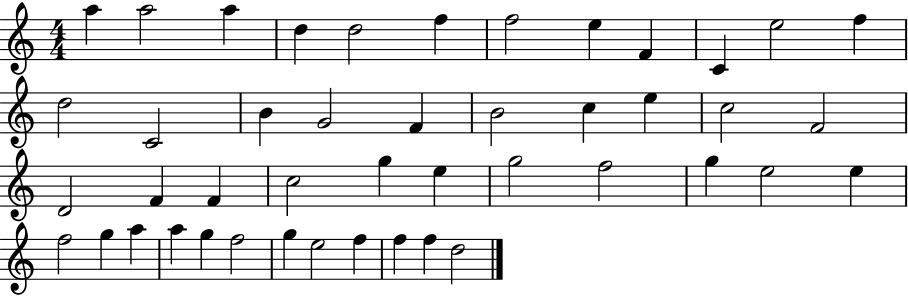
A5/q A5/h A5/q D5/q D5/h F5/q F5/h E5/q F4/q C4/q E5/h F5/q D5/h C4/h B4/q G4/h F4/q B4/h C5/q E5/q C5/h F4/h D4/h F4/q F4/q C5/h G5/q E5/q G5/h F5/h G5/q E5/h E5/q F5/h G5/q A5/q A5/q G5/q F5/h G5/q E5/h F5/q F5/q F5/q D5/h